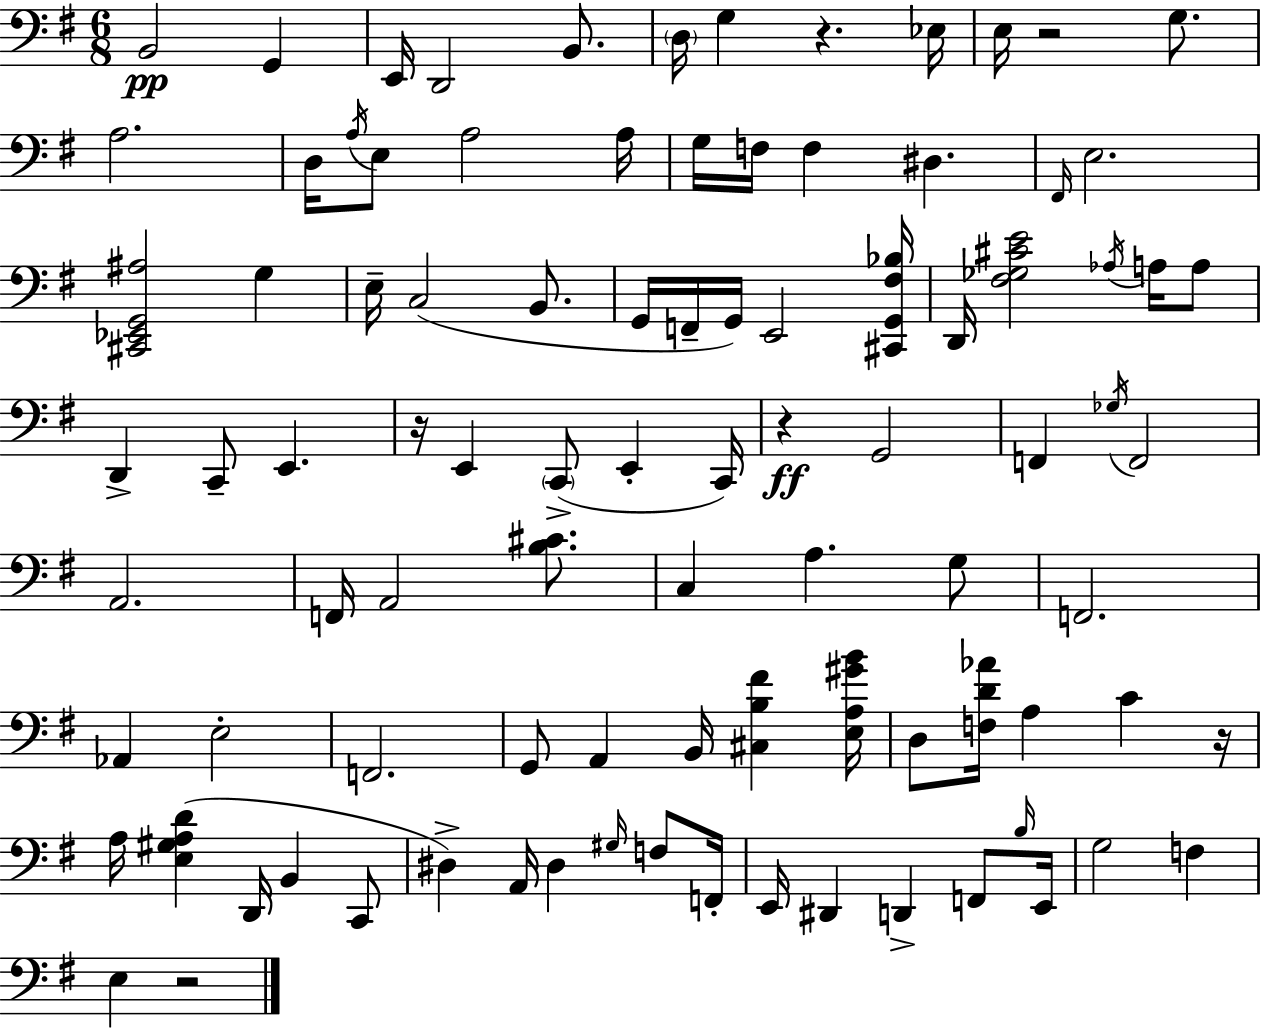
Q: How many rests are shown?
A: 6